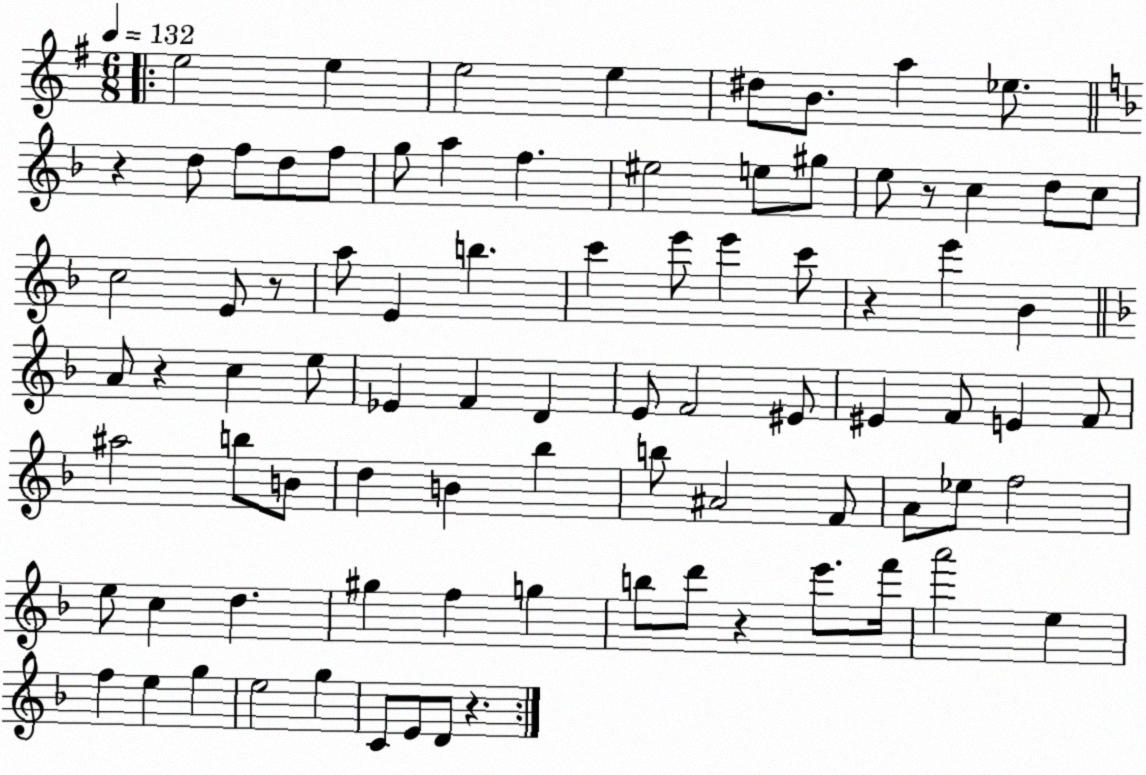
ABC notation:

X:1
T:
M:6/8
L:1/8
Q:1/4=132
K:G
|: e4 e2 | e4 e2 | ^d B3/2 a2 _e3/2 ||
K:F
z2 d f d f | g a2 f3 | ^e4 =e ^g | e z c2 d c |
c4 E z | a E2 =b3 | c'2 e' e'2 c' | z2 e'2 B2 ||
K:F
A z2 c2 e | _E2 F2 D2 | E F4 ^E | ^E2 F =E2 F |
^a4 =b =B | d2 =B2 _b2 | =b ^A4 F | A _e f4 |
e c2 d3 | ^g2 f2 =g2 | =b d' z2 e'3/2 f'/2 | a'4 e2 |
f2 e2 g2 | e4 g2 | C E D z3 :|